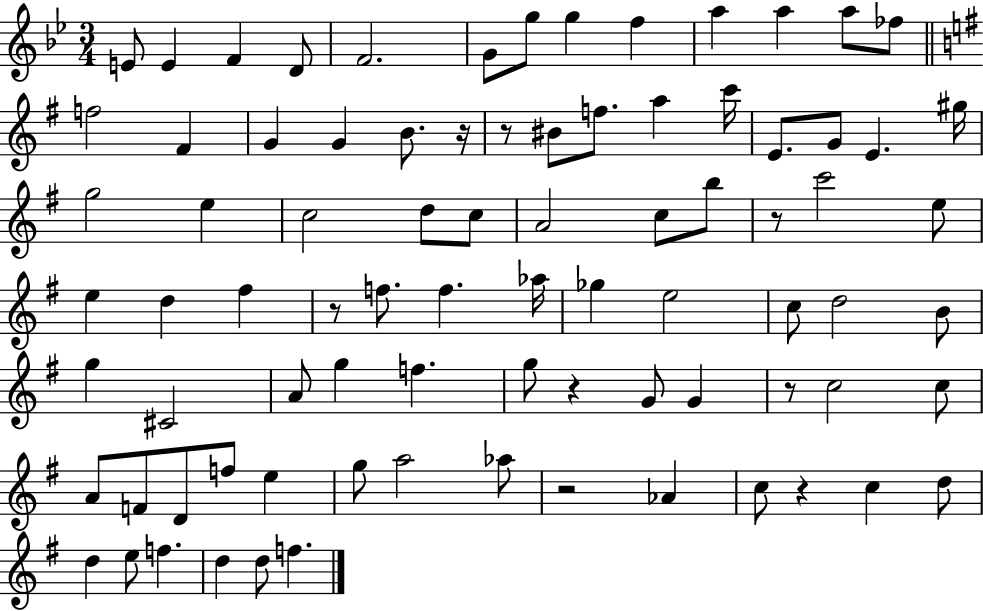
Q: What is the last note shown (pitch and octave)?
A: F5